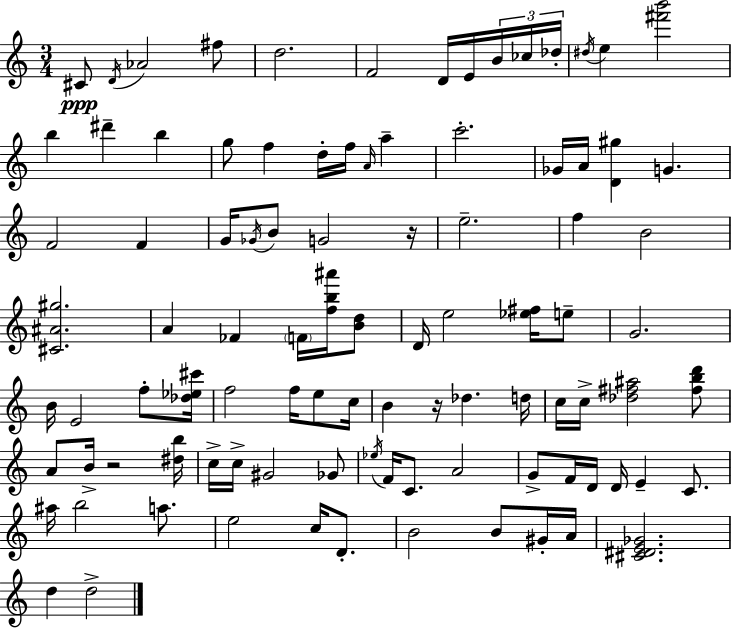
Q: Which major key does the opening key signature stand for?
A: C major